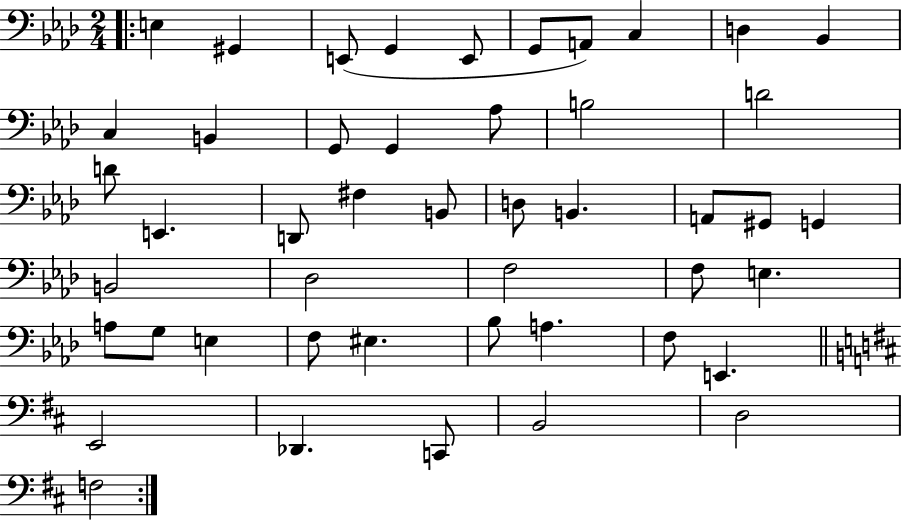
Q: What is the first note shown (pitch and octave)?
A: E3